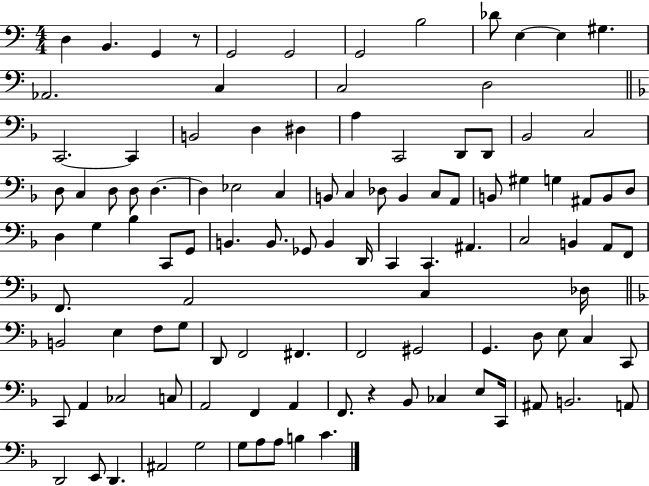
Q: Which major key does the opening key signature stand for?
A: C major